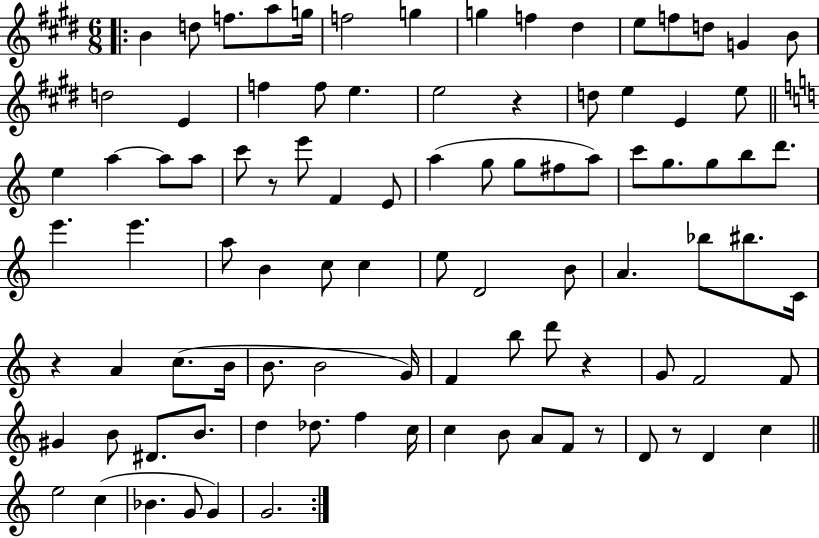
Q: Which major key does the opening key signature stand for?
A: E major